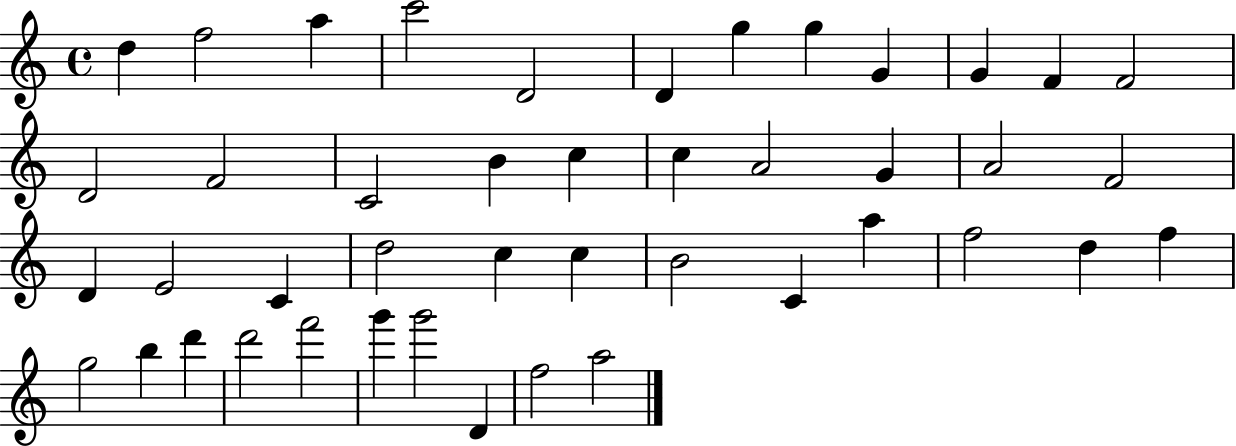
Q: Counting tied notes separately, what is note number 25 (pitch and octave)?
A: C4